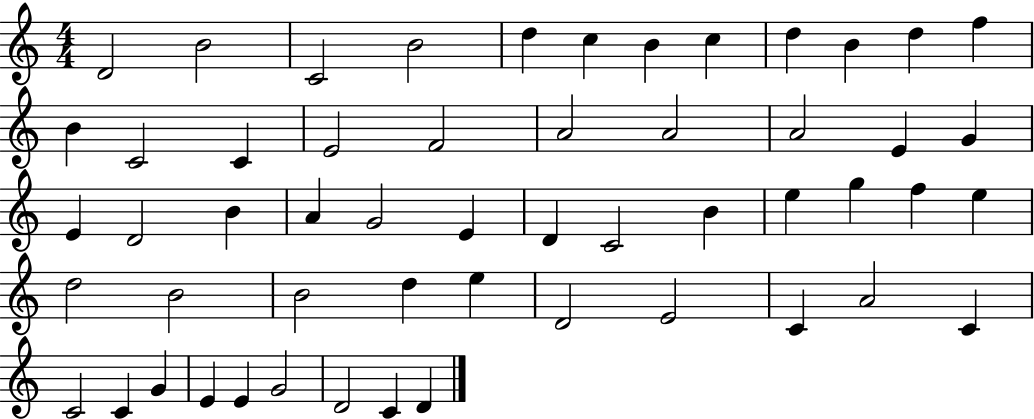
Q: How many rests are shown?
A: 0